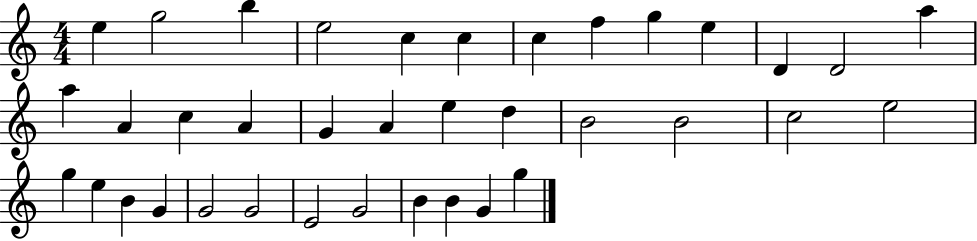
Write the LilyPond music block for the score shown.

{
  \clef treble
  \numericTimeSignature
  \time 4/4
  \key c \major
  e''4 g''2 b''4 | e''2 c''4 c''4 | c''4 f''4 g''4 e''4 | d'4 d'2 a''4 | \break a''4 a'4 c''4 a'4 | g'4 a'4 e''4 d''4 | b'2 b'2 | c''2 e''2 | \break g''4 e''4 b'4 g'4 | g'2 g'2 | e'2 g'2 | b'4 b'4 g'4 g''4 | \break \bar "|."
}